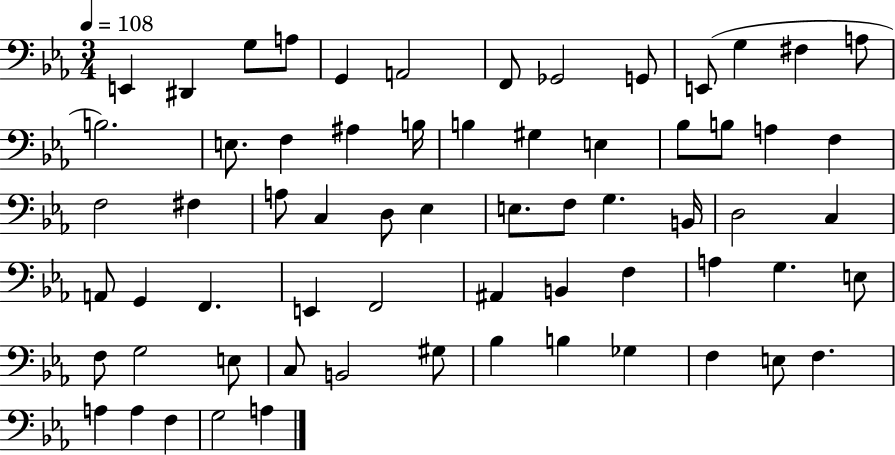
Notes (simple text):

E2/q D#2/q G3/e A3/e G2/q A2/h F2/e Gb2/h G2/e E2/e G3/q F#3/q A3/e B3/h. E3/e. F3/q A#3/q B3/s B3/q G#3/q E3/q Bb3/e B3/e A3/q F3/q F3/h F#3/q A3/e C3/q D3/e Eb3/q E3/e. F3/e G3/q. B2/s D3/h C3/q A2/e G2/q F2/q. E2/q F2/h A#2/q B2/q F3/q A3/q G3/q. E3/e F3/e G3/h E3/e C3/e B2/h G#3/e Bb3/q B3/q Gb3/q F3/q E3/e F3/q. A3/q A3/q F3/q G3/h A3/q